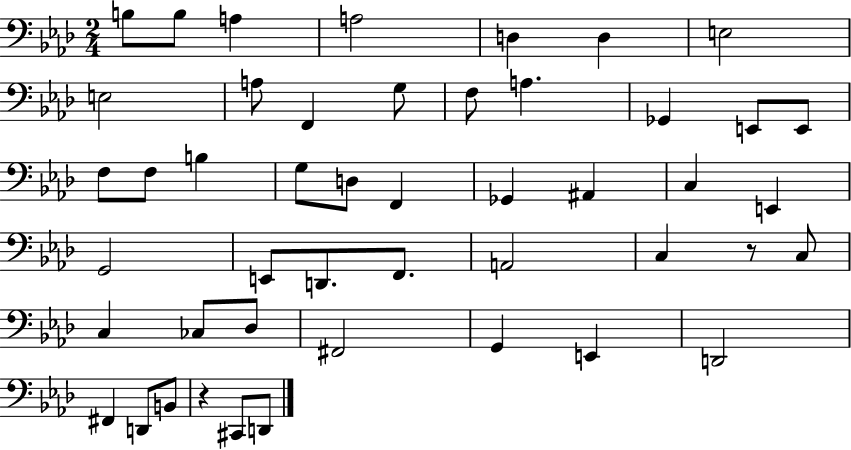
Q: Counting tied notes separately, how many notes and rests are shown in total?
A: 47